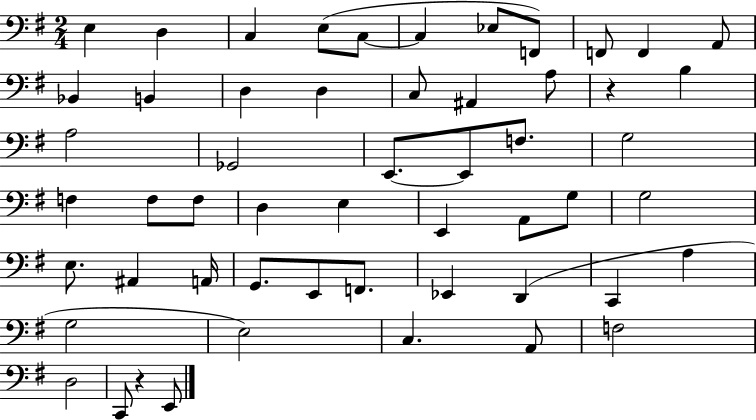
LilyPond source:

{
  \clef bass
  \numericTimeSignature
  \time 2/4
  \key g \major
  e4 d4 | c4 e8( c8~ | c4 ees8 f,8) | f,8 f,4 a,8 | \break bes,4 b,4 | d4 d4 | c8 ais,4 a8 | r4 b4 | \break a2 | ges,2 | e,8.~ e,8 f8. | g2 | \break f4 f8 f8 | d4 e4 | e,4 a,8 g8 | g2 | \break e8. ais,4 a,16 | g,8. e,8 f,8. | ees,4 d,4( | c,4 a4 | \break g2 | e2) | c4. a,8 | f2 | \break d2 | c,8 r4 e,8 | \bar "|."
}